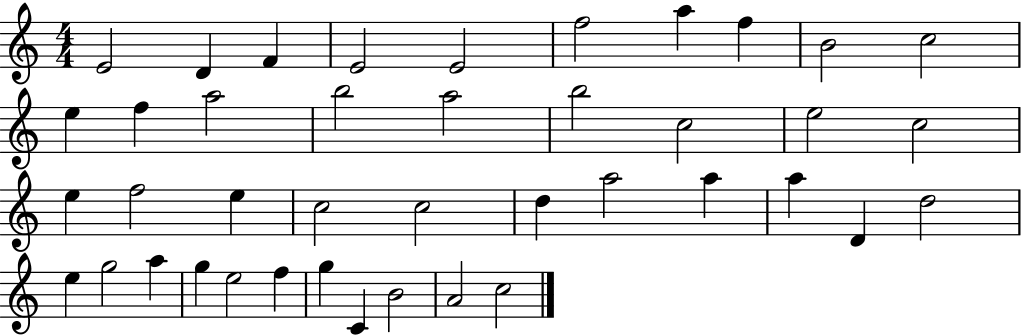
{
  \clef treble
  \numericTimeSignature
  \time 4/4
  \key c \major
  e'2 d'4 f'4 | e'2 e'2 | f''2 a''4 f''4 | b'2 c''2 | \break e''4 f''4 a''2 | b''2 a''2 | b''2 c''2 | e''2 c''2 | \break e''4 f''2 e''4 | c''2 c''2 | d''4 a''2 a''4 | a''4 d'4 d''2 | \break e''4 g''2 a''4 | g''4 e''2 f''4 | g''4 c'4 b'2 | a'2 c''2 | \break \bar "|."
}